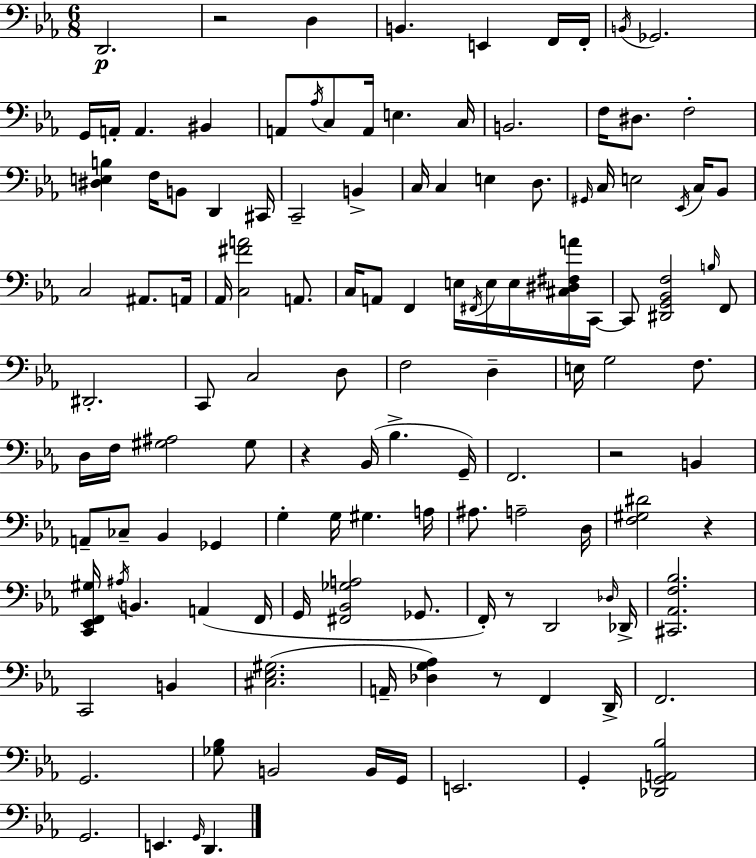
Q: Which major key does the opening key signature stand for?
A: Eb major